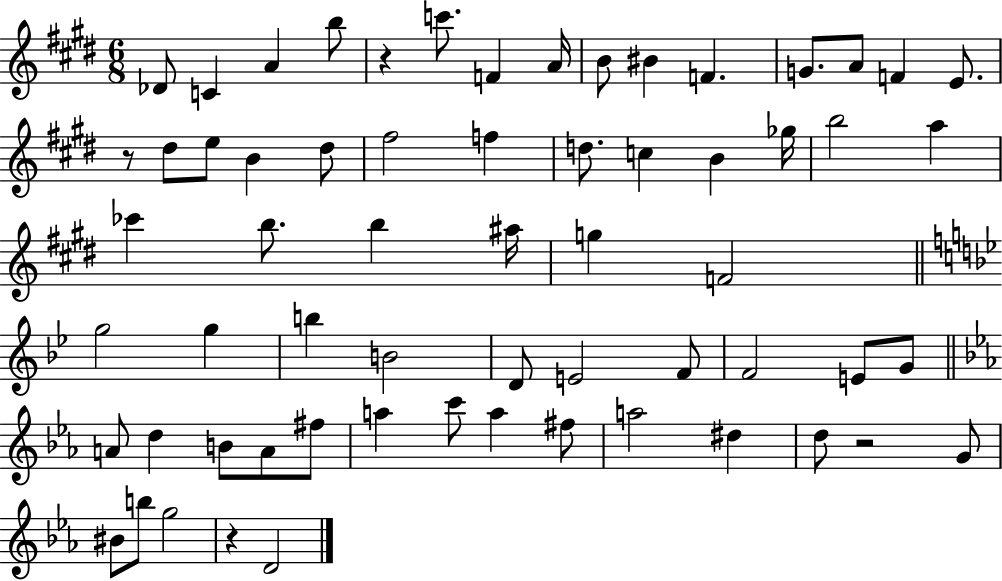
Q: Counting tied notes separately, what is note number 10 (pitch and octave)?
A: F4